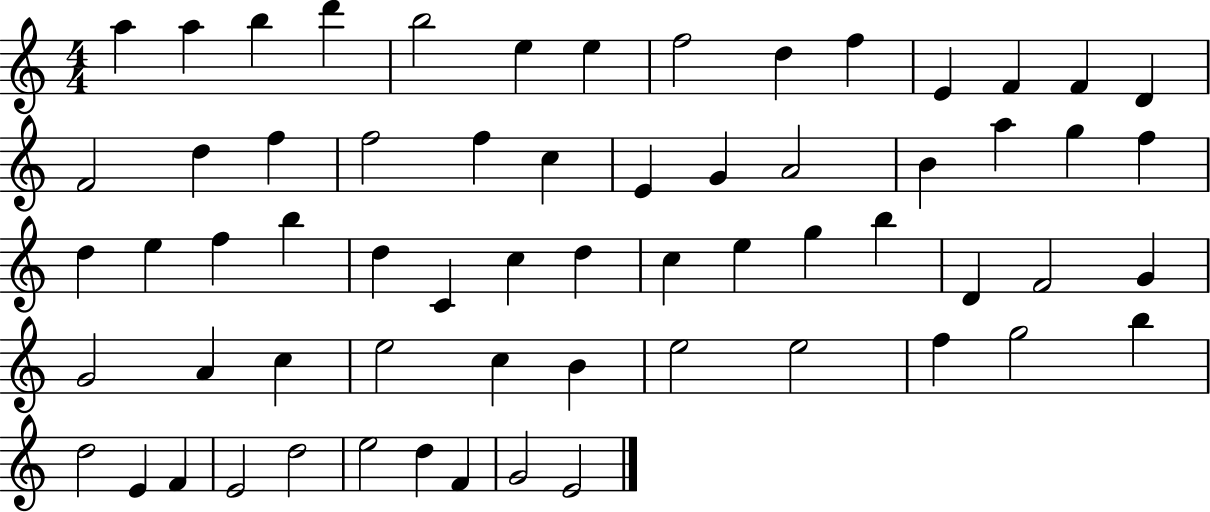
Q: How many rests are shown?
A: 0